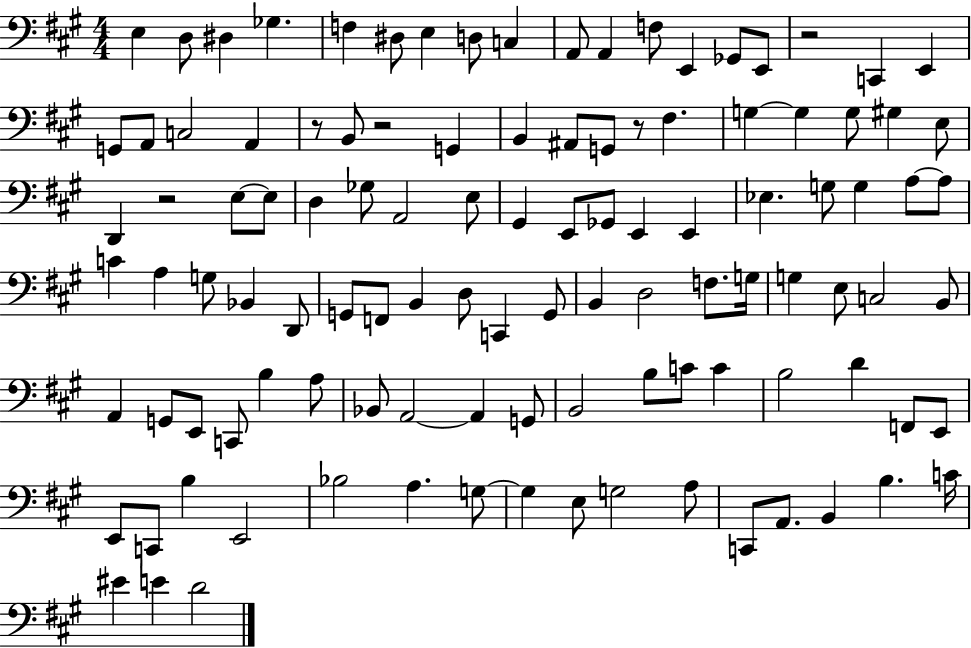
{
  \clef bass
  \numericTimeSignature
  \time 4/4
  \key a \major
  e4 d8 dis4 ges4. | f4 dis8 e4 d8 c4 | a,8 a,4 f8 e,4 ges,8 e,8 | r2 c,4 e,4 | \break g,8 a,8 c2 a,4 | r8 b,8 r2 g,4 | b,4 ais,8 g,8 r8 fis4. | g4~ g4 g8 gis4 e8 | \break d,4 r2 e8~ e8 | d4 ges8 a,2 e8 | gis,4 e,8 ges,8 e,4 e,4 | ees4. g8 g4 a8~ a8 | \break c'4 a4 g8 bes,4 d,8 | g,8 f,8 b,4 d8 c,4 g,8 | b,4 d2 f8. g16 | g4 e8 c2 b,8 | \break a,4 g,8 e,8 c,8 b4 a8 | bes,8 a,2~ a,4 g,8 | b,2 b8 c'8 c'4 | b2 d'4 f,8 e,8 | \break e,8 c,8 b4 e,2 | bes2 a4. g8~ | g4 e8 g2 a8 | c,8 a,8. b,4 b4. c'16 | \break eis'4 e'4 d'2 | \bar "|."
}